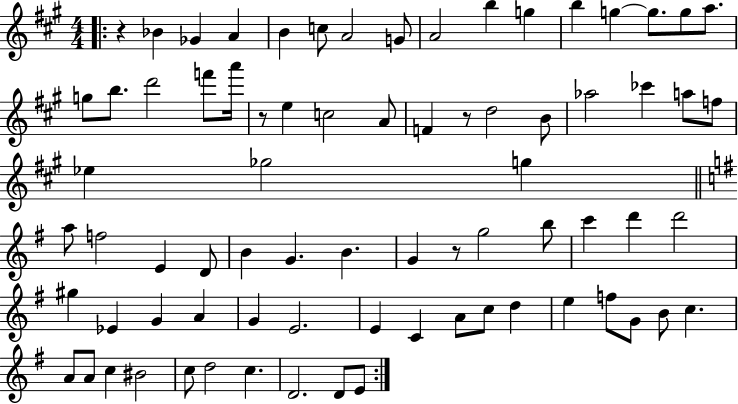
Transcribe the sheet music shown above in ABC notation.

X:1
T:
M:4/4
L:1/8
K:A
|: z2 _B2 _G2 A2 | B2 =c A4 =G | A4 b2 =g2 | b2 =g2- =g3/2 =g a3/2 |
=g b3/2 d'4 =f' a'/2 | z e2 =c4 A | =F2 z d4 B | _a4 _c'2 =a =f |
_e2 _g4 =g2 ||
K:G
a =f4 E2 D | B2 G3 B3 | G2 z g4 b | c'2 d'2 d'4 |
^g2 _E2 =G2 A2 | G2 E6 | E2 C2 A c d2 | e2 =f G B c3 |
A A c2 ^B4 | c d4 c3 | D6 D E :|